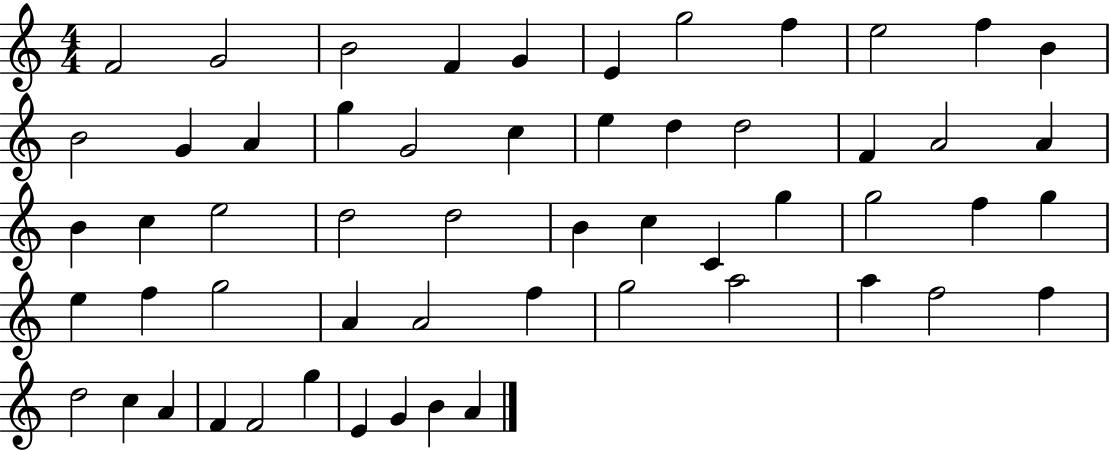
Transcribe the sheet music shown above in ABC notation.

X:1
T:
M:4/4
L:1/8
K:C
F4 G4 | B4 F2 G2 | E2 g4 f2 | e4 f2 B2 |
B4 G2 A2 | g2 G4 c2 | e2 d2 d4 | F2 A4 A2 |
B2 c2 e4 | d4 d4 | B2 c2 C2 g2 | g4 f2 g2 |
e2 f2 g4 | A2 A4 f2 | g4 a4 | a2 f4 f2 |
d4 c2 A2 | F2 F4 g2 | E2 G2 B2 A2 |]